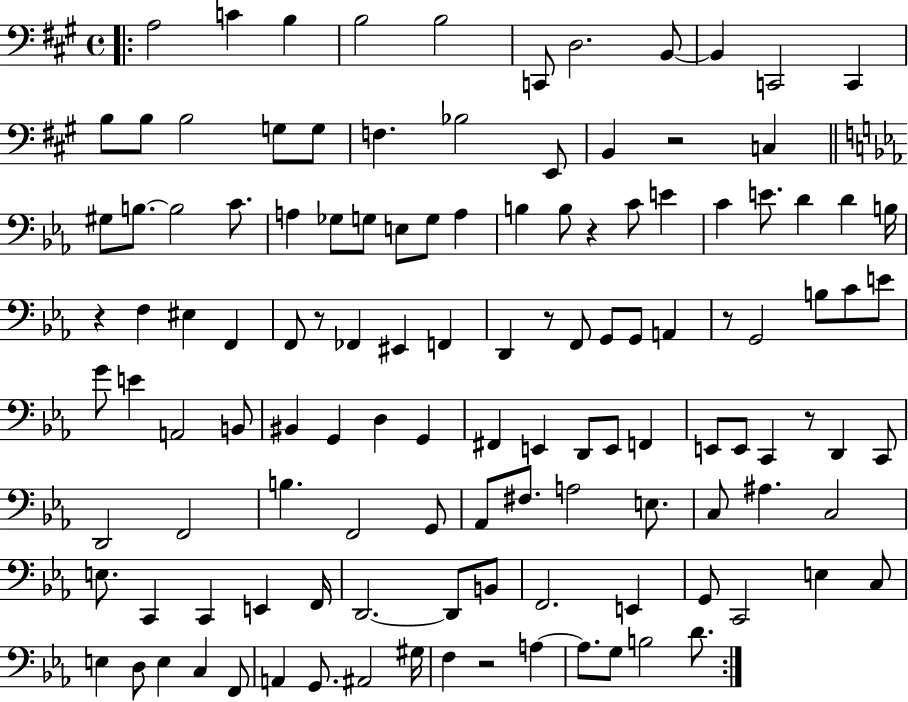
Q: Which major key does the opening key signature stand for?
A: A major